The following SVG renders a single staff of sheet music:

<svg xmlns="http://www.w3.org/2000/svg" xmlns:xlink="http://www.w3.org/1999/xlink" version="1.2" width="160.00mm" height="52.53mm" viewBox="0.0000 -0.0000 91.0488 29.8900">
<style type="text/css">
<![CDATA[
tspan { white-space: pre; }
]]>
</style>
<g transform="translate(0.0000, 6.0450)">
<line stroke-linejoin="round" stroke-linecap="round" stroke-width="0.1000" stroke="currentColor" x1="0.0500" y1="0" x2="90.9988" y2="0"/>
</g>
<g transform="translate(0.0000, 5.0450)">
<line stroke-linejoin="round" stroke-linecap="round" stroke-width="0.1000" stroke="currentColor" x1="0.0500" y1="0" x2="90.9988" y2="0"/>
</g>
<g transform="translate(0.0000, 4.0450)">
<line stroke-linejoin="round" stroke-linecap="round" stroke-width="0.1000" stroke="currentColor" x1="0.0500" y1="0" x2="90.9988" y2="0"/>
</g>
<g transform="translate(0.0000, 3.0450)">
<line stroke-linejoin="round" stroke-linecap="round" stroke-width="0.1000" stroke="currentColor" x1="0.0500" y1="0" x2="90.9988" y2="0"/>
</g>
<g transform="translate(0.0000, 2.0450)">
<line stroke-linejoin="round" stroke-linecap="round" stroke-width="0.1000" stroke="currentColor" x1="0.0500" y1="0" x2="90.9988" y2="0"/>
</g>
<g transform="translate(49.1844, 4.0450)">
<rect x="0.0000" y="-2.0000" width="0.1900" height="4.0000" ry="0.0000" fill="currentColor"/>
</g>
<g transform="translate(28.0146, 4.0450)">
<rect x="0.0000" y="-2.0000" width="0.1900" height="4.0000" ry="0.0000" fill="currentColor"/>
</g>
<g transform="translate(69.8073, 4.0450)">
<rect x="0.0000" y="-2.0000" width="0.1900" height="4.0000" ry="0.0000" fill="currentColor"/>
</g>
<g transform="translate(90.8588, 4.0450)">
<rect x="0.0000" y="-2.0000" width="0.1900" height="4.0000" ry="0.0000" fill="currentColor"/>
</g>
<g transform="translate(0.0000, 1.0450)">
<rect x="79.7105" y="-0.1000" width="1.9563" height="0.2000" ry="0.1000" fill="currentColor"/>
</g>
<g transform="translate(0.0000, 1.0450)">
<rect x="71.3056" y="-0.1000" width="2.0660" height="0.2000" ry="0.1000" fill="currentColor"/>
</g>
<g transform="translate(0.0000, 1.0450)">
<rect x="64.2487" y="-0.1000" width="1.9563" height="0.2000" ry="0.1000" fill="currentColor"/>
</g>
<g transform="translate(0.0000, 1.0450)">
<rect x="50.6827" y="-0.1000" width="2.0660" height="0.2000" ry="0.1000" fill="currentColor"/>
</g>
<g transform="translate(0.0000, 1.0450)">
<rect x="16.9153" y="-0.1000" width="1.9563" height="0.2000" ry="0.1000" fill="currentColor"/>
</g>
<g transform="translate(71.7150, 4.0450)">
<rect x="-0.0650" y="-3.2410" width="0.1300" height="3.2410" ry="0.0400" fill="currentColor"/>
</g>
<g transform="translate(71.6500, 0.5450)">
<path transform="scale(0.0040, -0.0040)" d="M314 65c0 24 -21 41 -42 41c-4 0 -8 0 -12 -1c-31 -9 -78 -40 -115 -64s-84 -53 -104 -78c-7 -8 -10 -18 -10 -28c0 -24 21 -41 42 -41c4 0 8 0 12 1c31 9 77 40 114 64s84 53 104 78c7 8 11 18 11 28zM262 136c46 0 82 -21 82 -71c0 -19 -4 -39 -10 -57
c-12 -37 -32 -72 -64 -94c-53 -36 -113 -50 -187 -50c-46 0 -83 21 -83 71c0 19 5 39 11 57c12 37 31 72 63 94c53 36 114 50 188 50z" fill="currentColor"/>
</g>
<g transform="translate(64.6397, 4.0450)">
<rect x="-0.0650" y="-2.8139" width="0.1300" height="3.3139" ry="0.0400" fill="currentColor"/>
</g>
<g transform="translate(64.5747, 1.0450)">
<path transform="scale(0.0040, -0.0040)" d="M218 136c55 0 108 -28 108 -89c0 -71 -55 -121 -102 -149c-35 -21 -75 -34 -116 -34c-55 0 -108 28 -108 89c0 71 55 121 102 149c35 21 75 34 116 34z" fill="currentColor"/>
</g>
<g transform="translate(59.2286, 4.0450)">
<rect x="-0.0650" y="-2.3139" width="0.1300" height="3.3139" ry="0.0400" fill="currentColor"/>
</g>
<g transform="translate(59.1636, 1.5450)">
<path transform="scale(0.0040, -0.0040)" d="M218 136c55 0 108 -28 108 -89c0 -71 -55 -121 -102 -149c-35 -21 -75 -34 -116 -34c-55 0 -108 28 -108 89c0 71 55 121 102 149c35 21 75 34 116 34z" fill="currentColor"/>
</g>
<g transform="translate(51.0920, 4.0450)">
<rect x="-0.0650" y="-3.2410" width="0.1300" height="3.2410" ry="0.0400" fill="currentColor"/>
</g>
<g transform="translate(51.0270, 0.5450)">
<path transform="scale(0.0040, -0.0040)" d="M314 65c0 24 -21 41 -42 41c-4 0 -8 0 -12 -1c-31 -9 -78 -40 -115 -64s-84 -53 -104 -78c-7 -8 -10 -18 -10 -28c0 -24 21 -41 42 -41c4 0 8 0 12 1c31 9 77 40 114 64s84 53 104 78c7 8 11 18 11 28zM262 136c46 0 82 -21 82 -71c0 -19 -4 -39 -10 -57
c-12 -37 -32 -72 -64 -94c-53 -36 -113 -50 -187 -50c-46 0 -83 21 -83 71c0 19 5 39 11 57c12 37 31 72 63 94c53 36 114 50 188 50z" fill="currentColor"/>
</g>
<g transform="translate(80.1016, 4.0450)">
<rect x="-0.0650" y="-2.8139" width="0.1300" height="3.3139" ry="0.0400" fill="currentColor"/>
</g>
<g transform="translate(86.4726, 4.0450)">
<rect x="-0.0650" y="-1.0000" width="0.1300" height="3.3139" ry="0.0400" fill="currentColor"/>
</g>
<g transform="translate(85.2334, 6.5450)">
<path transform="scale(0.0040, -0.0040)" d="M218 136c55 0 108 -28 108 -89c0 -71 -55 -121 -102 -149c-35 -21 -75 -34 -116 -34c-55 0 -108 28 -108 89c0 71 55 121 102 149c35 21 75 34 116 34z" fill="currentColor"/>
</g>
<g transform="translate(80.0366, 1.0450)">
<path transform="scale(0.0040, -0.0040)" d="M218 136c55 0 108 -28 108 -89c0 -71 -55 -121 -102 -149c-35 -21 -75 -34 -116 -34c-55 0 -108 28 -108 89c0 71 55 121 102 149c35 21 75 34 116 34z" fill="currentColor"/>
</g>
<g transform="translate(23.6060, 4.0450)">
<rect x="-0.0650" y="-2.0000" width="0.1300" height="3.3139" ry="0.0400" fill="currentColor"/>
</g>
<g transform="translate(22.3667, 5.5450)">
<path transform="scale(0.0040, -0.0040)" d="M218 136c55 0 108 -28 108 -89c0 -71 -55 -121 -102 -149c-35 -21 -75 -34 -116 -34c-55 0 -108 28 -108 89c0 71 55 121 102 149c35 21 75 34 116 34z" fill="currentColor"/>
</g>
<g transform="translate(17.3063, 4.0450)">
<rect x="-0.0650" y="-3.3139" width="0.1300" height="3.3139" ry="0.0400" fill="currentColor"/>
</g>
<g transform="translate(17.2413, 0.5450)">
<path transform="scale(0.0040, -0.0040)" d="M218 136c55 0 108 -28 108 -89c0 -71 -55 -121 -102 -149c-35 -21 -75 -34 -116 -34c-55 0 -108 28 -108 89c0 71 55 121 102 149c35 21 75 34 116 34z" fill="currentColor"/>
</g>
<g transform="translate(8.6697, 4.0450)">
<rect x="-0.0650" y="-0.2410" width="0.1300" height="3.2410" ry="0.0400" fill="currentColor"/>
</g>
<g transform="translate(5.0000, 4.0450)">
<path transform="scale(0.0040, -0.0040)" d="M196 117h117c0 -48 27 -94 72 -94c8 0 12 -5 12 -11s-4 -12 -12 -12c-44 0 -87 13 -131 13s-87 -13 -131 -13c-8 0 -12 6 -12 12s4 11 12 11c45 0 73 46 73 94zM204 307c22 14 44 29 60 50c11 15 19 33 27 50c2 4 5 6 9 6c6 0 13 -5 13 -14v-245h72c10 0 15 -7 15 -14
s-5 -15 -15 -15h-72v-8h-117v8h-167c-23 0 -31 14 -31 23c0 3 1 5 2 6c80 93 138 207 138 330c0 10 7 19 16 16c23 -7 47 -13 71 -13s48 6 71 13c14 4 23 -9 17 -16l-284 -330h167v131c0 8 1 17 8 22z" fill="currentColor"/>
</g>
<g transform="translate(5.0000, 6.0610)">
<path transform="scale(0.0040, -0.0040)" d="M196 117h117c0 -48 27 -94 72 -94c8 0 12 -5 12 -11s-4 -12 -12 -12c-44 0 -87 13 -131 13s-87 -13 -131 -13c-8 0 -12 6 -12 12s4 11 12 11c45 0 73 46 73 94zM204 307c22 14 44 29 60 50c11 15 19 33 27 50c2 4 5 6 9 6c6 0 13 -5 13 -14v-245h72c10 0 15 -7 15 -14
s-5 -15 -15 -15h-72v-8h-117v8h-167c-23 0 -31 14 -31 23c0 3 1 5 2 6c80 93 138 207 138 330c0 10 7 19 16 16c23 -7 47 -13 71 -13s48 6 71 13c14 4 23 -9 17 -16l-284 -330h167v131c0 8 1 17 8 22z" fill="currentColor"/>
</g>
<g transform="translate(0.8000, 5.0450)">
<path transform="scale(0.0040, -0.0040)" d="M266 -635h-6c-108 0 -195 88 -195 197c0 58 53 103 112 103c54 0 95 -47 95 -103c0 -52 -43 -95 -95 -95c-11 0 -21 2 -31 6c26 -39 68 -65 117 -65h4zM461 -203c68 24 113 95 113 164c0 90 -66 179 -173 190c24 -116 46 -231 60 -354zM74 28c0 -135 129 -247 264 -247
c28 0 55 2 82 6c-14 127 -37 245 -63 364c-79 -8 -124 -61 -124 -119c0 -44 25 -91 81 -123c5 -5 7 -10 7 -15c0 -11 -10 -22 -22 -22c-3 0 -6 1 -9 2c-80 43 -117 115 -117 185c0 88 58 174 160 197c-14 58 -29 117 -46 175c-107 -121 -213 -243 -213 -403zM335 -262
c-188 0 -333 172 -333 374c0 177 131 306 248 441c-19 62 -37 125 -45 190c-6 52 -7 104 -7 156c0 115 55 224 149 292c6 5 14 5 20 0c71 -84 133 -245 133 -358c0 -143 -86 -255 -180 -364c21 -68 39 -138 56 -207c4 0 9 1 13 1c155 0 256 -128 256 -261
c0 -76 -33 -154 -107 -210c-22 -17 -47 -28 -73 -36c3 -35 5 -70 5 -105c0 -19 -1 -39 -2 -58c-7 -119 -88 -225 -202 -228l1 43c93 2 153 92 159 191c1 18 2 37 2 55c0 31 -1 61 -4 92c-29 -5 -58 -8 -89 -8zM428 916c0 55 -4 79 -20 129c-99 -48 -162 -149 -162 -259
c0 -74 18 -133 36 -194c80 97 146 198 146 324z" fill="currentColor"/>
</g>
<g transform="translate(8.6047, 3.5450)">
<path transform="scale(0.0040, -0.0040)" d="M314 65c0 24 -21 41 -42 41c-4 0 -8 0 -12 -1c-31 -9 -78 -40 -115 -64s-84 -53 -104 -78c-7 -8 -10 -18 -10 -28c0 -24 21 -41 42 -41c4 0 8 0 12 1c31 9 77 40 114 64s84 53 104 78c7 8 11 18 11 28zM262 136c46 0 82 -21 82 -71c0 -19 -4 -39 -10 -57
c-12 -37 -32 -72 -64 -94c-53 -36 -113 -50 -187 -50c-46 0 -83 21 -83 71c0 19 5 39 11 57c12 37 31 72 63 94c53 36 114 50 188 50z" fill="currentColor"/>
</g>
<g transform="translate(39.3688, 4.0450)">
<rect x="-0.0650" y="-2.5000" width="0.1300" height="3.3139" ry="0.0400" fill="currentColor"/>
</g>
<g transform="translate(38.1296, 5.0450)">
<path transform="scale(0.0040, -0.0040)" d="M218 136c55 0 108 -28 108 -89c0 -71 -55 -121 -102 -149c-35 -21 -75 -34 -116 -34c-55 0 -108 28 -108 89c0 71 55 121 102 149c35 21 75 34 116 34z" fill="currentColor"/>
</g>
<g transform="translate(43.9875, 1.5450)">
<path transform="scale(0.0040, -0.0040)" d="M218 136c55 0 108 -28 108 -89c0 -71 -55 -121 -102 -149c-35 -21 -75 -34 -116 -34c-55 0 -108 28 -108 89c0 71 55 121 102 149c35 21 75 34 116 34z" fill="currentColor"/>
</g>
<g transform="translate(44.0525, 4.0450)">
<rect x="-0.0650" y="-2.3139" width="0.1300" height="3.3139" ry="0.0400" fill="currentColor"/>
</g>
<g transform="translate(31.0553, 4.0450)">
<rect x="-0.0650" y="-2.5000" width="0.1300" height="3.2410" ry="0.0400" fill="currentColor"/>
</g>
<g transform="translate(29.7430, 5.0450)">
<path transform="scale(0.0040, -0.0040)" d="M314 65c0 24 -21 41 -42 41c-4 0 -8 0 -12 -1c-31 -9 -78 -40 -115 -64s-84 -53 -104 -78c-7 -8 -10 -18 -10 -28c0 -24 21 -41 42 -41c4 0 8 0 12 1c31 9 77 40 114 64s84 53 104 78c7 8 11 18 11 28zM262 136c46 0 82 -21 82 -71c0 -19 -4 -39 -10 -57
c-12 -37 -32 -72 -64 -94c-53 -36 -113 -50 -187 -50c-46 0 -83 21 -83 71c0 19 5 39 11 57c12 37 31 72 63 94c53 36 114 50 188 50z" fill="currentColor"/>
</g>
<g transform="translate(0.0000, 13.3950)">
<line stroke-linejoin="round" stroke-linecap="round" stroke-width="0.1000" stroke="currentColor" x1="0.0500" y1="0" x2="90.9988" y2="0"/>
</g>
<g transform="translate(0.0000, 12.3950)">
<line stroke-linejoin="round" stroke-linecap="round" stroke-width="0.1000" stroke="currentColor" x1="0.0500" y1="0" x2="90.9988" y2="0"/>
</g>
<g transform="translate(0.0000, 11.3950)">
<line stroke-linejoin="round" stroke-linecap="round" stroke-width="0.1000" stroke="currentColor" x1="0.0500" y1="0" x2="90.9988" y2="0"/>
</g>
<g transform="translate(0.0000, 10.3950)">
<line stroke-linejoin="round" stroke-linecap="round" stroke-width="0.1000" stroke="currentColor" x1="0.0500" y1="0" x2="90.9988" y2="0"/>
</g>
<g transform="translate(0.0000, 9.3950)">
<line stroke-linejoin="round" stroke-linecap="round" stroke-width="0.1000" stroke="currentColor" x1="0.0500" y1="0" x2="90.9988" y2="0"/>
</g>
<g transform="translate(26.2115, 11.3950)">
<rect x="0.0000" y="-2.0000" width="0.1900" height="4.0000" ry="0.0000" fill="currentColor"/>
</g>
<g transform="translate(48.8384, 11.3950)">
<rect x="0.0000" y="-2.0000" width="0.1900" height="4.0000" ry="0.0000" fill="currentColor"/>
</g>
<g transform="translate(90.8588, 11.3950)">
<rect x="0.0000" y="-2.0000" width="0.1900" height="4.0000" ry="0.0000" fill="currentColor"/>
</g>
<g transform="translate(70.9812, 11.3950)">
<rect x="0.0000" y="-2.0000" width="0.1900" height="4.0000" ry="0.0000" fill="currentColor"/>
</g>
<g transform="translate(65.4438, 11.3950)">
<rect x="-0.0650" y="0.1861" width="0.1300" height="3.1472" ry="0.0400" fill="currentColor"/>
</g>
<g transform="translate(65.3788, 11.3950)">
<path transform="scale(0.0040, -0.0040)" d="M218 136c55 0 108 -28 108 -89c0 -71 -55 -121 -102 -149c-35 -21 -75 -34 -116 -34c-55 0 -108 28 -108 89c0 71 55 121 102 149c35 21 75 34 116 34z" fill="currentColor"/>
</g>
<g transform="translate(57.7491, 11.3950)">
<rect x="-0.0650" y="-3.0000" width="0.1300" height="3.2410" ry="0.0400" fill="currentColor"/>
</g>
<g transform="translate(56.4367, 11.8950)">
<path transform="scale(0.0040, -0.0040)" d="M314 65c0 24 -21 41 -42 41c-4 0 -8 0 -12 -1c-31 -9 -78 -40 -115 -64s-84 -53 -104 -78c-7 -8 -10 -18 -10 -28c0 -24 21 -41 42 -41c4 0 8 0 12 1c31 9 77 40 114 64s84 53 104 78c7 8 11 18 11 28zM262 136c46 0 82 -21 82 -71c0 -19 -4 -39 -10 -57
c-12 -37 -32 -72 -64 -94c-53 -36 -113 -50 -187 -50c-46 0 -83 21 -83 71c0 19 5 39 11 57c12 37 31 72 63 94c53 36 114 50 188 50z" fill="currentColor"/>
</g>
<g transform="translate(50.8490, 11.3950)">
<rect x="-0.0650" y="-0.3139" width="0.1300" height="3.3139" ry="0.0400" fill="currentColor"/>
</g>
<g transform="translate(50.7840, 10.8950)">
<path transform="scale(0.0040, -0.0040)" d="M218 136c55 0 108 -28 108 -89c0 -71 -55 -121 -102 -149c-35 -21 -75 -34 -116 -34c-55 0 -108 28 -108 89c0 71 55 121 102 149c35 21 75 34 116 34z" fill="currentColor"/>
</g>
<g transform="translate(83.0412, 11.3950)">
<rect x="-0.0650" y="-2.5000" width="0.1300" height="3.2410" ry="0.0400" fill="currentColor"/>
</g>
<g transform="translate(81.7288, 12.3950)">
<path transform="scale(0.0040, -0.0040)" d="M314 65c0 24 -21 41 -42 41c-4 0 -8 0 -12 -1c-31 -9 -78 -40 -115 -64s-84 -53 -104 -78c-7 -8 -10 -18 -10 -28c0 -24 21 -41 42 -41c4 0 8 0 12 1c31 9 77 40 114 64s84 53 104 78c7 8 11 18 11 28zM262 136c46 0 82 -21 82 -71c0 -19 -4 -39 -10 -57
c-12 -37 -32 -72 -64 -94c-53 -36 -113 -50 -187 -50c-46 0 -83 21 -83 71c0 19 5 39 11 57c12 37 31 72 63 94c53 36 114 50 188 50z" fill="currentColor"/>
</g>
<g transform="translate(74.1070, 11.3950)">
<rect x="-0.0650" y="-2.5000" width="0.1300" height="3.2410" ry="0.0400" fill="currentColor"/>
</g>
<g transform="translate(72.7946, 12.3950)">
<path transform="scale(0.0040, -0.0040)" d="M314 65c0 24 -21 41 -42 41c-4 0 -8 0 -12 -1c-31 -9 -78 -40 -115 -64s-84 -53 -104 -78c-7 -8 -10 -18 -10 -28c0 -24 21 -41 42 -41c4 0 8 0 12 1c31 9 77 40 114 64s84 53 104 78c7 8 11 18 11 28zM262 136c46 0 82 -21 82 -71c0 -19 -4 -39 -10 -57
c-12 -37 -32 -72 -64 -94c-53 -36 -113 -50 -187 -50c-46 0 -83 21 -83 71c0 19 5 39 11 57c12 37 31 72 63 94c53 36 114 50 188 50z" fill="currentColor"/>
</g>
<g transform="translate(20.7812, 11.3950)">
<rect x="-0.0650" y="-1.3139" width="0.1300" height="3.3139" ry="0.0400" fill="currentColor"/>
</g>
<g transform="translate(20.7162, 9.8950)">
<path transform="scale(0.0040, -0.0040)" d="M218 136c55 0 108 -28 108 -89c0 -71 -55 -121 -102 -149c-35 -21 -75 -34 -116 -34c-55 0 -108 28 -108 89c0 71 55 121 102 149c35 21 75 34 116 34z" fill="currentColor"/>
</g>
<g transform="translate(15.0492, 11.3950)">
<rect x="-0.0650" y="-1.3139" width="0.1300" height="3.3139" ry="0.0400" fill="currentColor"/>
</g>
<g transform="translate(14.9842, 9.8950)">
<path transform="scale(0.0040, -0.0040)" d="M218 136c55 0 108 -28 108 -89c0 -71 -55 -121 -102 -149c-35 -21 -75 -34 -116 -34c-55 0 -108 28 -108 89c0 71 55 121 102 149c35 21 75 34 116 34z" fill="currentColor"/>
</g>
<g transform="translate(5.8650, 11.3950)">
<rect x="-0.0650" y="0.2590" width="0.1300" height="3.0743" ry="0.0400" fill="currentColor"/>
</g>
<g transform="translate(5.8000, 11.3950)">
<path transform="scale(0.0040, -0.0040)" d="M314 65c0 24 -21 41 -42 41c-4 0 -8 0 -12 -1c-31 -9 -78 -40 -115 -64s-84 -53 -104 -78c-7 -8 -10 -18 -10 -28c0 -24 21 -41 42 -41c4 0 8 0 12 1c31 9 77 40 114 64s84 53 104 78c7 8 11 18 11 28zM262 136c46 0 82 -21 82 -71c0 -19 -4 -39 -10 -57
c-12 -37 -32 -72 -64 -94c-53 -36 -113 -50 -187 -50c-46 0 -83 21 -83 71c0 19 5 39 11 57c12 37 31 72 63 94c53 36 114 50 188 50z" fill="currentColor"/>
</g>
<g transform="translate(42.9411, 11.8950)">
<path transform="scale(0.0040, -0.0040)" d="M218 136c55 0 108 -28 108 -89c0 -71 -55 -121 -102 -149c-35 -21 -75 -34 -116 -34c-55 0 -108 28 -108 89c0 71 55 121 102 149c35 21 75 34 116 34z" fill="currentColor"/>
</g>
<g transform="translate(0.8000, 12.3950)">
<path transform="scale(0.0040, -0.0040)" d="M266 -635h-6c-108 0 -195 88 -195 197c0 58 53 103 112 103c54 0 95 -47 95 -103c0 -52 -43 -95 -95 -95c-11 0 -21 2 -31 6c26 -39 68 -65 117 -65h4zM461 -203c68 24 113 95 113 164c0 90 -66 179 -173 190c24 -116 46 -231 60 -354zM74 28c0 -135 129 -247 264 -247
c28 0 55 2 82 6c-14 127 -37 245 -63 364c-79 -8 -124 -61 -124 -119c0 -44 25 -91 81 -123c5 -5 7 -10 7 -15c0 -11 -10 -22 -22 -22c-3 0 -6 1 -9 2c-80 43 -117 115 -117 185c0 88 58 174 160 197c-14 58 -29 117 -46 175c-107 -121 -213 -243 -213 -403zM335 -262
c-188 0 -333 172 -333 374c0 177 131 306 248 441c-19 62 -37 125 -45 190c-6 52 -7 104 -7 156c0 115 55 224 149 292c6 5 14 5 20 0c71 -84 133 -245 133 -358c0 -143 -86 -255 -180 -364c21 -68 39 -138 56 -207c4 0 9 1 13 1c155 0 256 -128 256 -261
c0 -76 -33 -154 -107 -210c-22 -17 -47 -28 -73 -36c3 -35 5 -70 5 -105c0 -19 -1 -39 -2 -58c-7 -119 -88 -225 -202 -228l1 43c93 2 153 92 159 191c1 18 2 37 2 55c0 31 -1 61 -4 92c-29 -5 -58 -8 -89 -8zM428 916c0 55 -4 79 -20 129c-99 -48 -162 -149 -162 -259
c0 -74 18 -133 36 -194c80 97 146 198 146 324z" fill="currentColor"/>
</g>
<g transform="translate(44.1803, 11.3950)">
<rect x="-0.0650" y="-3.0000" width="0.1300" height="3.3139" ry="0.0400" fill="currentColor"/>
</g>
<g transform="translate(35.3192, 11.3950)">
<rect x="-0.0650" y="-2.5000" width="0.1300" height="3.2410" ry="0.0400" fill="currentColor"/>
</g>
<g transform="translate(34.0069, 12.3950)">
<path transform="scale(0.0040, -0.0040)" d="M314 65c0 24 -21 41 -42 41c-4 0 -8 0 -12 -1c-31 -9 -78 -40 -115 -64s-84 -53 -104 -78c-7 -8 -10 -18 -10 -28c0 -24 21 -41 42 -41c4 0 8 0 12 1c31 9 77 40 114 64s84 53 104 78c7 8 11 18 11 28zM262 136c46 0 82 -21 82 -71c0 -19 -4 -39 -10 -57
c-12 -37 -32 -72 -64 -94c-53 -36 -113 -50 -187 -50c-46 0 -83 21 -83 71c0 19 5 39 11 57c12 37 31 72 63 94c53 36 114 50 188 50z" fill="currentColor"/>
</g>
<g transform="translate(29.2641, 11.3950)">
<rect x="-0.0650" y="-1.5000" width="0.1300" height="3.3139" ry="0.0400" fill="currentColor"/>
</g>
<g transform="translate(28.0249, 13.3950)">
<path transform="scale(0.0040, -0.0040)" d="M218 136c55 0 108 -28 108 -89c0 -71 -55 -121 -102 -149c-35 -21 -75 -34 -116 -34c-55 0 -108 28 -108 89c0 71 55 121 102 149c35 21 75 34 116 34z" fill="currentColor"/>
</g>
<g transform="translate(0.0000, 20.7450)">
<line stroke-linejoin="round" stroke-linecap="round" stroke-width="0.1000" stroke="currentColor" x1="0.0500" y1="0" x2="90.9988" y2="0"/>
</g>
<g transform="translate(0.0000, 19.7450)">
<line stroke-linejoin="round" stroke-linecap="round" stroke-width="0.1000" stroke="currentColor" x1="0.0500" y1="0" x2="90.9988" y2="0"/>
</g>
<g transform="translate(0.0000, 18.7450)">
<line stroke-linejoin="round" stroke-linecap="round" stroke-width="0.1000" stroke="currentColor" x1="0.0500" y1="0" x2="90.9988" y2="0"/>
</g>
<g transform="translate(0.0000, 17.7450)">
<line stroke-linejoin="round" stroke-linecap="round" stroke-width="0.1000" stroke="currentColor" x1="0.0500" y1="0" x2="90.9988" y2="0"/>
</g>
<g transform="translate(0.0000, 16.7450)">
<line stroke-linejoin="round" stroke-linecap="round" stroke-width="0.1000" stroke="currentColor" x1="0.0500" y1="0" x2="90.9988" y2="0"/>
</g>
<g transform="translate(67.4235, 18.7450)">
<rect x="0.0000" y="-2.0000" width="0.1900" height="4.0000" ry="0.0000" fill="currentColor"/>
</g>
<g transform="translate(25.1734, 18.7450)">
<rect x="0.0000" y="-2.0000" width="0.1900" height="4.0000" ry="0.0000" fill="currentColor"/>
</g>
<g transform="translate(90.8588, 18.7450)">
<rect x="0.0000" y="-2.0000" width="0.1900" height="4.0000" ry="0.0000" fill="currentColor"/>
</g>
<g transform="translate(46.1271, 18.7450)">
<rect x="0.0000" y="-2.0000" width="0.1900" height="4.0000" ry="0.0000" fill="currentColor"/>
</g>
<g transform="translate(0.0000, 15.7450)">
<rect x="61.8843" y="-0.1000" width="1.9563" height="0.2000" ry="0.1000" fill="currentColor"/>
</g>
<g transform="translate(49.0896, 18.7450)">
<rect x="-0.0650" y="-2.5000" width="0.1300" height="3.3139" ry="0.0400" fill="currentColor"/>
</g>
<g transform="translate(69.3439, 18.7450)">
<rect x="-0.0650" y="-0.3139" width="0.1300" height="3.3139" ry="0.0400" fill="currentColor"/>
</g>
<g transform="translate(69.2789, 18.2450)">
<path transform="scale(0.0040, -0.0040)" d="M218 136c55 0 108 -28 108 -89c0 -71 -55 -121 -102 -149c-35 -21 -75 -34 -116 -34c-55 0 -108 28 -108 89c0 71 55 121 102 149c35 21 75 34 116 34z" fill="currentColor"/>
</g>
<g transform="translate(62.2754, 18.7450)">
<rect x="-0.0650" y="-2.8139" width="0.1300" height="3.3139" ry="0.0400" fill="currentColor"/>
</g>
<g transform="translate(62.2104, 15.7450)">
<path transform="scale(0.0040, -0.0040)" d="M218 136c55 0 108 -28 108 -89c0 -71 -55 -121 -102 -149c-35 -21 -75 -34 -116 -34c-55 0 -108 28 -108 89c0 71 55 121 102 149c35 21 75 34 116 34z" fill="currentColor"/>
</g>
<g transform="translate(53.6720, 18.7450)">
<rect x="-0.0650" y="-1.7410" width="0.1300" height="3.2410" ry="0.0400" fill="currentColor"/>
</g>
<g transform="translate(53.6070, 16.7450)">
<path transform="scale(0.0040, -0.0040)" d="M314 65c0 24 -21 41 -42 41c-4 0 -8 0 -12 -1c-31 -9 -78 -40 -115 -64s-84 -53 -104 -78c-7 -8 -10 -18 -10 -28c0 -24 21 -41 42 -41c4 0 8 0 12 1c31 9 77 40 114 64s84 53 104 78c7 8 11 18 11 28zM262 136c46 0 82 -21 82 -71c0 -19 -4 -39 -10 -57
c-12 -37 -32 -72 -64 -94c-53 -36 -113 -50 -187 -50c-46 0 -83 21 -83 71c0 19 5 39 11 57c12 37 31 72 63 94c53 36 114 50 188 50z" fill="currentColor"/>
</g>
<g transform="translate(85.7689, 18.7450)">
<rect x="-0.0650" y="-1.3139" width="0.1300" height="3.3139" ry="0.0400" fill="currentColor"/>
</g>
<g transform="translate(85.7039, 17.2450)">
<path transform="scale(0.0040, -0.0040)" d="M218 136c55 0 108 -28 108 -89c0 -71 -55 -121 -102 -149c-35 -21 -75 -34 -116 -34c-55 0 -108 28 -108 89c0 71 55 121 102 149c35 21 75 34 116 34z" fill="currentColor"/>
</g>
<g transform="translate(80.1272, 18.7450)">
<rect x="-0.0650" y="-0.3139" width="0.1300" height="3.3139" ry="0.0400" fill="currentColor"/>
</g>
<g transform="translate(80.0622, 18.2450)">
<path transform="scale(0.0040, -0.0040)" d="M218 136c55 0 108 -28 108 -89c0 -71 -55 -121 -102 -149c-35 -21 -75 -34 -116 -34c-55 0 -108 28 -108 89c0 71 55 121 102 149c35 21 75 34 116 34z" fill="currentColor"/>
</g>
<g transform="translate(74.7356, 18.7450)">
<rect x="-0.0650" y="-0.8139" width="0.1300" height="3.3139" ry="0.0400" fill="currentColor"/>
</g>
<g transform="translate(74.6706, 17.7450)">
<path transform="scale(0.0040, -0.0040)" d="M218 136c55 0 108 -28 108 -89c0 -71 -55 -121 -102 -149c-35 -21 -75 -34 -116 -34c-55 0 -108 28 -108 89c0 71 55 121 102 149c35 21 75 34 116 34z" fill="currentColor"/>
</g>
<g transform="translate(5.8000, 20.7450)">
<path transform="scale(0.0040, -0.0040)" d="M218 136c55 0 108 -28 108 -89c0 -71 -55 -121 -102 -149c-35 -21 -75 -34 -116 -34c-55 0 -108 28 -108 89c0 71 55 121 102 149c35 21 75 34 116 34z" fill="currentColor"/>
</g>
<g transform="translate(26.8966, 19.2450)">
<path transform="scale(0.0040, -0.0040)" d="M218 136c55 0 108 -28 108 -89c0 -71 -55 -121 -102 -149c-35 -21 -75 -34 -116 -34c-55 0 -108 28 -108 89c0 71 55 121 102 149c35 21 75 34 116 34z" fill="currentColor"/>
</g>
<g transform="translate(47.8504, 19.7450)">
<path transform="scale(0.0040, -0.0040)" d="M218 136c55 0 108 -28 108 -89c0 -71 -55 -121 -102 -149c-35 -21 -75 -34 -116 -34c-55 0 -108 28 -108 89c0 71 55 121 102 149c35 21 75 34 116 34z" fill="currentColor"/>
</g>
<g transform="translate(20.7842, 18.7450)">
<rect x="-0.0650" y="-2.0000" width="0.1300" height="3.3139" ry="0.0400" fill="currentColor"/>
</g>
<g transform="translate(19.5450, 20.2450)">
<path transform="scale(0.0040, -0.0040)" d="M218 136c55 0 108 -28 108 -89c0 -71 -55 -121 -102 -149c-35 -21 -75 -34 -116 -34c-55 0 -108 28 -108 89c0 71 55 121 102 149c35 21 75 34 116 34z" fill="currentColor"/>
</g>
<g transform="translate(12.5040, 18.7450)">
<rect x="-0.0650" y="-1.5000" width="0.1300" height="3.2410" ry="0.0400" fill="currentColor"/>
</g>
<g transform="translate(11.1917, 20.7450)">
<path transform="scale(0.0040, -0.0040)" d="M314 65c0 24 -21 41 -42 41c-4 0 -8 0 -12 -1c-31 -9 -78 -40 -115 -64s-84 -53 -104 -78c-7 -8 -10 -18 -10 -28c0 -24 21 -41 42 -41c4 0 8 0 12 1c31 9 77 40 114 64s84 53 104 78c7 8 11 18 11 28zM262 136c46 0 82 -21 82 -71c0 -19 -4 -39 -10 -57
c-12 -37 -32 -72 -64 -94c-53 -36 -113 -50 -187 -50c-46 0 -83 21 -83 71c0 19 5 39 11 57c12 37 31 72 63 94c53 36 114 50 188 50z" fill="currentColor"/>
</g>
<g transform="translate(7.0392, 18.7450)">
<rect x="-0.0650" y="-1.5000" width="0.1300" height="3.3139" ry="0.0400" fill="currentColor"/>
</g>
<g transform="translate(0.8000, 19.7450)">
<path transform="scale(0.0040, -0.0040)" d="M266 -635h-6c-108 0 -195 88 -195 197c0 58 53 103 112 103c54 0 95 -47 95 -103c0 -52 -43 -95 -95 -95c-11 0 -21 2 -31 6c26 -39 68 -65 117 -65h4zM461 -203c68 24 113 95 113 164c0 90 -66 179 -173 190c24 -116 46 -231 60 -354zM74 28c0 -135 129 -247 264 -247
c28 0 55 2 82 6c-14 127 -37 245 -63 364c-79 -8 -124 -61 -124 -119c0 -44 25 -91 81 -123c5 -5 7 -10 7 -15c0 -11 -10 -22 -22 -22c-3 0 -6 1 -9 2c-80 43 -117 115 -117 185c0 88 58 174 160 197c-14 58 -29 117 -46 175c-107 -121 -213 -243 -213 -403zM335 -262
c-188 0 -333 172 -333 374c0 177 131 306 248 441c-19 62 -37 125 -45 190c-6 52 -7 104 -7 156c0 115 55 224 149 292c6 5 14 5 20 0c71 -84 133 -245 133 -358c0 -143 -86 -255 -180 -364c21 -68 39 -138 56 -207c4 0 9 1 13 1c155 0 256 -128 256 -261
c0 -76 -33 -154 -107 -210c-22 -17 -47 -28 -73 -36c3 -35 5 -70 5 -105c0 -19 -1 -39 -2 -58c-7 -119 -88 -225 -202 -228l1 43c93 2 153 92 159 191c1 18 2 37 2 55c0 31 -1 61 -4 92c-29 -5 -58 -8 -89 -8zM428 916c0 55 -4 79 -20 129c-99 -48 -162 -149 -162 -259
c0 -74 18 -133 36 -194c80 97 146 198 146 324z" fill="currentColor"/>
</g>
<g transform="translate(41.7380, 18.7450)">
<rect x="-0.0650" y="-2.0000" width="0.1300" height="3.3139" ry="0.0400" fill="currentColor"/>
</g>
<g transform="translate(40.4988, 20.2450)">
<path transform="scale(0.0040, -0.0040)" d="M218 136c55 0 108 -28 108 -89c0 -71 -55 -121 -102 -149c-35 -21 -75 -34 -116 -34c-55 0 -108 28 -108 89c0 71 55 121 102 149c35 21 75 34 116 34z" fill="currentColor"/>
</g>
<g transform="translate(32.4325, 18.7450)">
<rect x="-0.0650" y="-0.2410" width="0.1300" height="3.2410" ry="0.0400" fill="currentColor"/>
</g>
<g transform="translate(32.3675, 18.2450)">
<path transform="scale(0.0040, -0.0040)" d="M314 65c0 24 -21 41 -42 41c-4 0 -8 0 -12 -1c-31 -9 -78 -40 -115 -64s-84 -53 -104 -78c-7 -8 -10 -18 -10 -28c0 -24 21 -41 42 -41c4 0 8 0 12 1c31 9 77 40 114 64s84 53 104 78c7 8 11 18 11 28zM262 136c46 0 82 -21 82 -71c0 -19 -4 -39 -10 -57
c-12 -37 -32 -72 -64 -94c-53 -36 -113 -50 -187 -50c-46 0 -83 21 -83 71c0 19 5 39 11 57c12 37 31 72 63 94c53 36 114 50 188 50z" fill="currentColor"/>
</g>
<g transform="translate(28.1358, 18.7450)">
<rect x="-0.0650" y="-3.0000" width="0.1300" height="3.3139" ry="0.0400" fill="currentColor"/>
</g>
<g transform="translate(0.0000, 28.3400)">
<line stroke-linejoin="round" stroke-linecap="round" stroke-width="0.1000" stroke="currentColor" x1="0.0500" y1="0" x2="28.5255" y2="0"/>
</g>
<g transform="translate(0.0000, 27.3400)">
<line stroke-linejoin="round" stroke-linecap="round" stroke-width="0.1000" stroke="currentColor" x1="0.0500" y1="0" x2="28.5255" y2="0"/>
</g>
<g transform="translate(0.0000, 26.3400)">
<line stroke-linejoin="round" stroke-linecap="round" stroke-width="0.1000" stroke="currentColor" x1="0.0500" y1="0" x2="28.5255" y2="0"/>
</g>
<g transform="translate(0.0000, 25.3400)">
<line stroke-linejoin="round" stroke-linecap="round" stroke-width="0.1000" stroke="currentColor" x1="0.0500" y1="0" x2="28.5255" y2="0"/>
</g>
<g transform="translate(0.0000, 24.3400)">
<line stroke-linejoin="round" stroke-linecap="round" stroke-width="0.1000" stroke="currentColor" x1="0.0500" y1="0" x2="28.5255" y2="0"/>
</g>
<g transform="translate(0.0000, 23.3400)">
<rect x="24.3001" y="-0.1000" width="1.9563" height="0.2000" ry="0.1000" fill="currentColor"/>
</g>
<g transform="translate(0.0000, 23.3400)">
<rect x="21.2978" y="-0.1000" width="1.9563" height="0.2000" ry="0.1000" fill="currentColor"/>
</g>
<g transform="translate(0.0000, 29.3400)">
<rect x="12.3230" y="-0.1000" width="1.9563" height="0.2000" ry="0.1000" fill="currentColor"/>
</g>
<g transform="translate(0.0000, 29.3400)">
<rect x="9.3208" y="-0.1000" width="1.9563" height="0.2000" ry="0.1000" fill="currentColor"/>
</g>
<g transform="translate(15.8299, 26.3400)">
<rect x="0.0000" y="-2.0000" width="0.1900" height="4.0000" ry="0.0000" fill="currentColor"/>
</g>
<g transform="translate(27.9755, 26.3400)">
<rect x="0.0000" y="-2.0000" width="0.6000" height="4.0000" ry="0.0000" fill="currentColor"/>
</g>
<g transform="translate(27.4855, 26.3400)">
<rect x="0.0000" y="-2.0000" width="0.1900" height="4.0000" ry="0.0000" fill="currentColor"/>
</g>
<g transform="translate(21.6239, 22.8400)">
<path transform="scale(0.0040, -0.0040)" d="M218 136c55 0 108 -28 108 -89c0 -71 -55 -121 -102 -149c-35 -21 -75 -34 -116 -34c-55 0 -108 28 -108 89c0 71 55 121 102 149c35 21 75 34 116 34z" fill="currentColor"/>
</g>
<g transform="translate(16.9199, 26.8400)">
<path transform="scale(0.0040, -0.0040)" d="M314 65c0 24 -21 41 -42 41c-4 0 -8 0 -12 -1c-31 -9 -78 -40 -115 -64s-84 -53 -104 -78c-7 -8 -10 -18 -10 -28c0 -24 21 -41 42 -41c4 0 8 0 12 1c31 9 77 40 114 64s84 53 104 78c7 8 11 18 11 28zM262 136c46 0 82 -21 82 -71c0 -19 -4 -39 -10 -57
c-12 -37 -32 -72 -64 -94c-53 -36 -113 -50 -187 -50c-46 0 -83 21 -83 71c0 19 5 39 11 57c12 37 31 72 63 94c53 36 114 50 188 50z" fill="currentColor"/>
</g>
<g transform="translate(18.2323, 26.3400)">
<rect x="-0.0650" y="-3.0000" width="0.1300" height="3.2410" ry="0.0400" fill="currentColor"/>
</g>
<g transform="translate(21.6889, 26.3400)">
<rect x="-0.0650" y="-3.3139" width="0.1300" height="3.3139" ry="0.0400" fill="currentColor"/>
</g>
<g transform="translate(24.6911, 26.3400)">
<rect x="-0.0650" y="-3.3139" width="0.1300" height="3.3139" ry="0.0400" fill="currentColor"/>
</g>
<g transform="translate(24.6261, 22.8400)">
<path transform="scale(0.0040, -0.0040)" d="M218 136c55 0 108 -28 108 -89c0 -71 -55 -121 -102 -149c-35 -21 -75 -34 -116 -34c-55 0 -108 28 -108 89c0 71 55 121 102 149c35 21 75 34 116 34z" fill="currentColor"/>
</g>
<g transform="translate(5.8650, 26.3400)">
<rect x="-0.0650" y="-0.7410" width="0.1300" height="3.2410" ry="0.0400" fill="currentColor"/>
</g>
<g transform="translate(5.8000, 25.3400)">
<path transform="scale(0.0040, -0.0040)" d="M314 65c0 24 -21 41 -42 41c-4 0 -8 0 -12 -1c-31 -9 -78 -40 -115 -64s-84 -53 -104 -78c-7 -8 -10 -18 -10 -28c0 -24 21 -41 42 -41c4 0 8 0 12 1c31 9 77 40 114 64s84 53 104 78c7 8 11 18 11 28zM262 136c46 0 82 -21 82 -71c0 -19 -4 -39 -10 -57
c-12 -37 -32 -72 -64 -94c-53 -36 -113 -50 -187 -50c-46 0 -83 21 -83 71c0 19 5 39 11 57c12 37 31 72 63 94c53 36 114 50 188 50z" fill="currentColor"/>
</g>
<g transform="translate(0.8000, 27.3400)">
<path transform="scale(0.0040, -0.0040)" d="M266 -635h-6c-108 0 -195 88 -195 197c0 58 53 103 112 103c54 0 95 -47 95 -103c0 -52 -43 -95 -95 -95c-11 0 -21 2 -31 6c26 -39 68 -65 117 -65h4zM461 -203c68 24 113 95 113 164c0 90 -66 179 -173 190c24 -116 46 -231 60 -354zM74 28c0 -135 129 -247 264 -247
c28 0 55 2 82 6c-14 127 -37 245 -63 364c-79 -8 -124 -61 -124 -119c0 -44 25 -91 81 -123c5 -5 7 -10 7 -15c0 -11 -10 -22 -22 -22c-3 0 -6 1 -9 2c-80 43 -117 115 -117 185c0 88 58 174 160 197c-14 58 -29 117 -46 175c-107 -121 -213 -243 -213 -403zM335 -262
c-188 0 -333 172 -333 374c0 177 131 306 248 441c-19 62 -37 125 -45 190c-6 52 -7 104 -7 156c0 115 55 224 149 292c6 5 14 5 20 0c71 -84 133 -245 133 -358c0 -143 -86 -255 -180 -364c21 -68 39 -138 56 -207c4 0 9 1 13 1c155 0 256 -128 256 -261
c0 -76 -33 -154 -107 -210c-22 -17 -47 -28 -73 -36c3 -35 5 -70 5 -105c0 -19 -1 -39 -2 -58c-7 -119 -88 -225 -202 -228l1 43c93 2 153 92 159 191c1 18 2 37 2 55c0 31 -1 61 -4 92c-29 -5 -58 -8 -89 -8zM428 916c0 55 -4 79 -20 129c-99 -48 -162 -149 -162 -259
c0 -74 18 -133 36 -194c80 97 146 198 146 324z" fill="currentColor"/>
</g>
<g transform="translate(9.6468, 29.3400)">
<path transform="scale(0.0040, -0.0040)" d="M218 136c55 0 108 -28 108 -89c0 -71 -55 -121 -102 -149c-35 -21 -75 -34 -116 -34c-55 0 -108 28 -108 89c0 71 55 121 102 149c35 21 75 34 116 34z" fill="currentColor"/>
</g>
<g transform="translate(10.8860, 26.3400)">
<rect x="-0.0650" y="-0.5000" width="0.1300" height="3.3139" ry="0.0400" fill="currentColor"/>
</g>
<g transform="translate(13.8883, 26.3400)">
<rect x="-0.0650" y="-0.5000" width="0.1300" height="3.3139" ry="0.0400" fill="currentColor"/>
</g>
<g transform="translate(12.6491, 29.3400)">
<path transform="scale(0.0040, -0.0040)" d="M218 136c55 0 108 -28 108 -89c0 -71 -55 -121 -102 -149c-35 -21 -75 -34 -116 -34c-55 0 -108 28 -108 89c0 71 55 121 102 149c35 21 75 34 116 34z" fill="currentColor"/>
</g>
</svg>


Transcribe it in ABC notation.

X:1
T:
M:4/4
L:1/8
K:C
c4 b2 F2 | G4 G2 g2 | b4 g2 a2 | b4 a2 D2 |
B4 e2 e2 | E2 G4 A2 | c2 A4 B2 | G4 G4 |
E2 E4 F2 | A2 c4 F2 | G2 f4 a2 | c2 d2 c2 e2 |
d4 C2 C2 | A4 b2 b2 |]